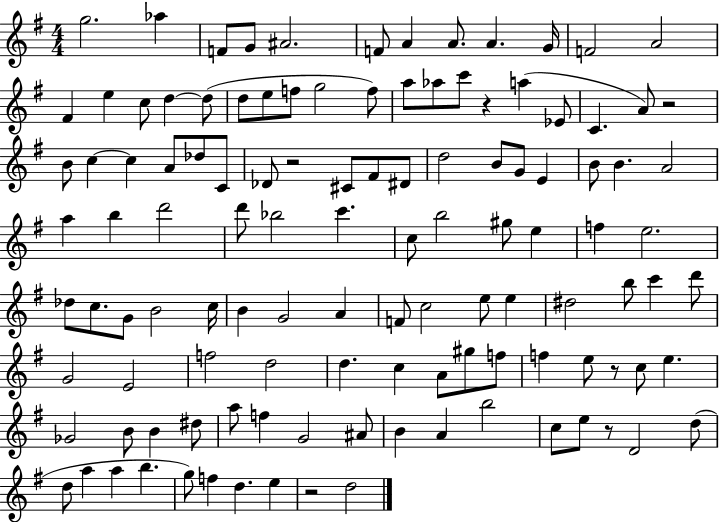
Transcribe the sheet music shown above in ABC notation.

X:1
T:
M:4/4
L:1/8
K:G
g6 _a2 | =F G ^A6 | =F A2 A3/2 A3 G/2 | =F4 A4 |
F2 e2 c d2- (d | d e =f g4 =f) | a _a c' z2 (=a2 _E | C3 A) z4 |
B c2- c2 A _d C | _D z4 ^C F ^D | d4 B G E2 | B B3 A4 |
a2 b2 d'4 | d' _b4 c'3 | c b4 ^g e2 | =f2 e6 |
_d c3/2 G B4 c/2 | B2 G4 A2 | =F c4 e e2 | ^d4 b c'2 =d' |
G4 E4 | =f4 d4 | d3 c2 A ^g =f | =f2 e z c e3 |
_G4 B B2 ^d | a =f2 G4 ^A | B2 A2 b4 | c e z D4 (d |
d a2 a2 b3 | g) =f2 d3 e2 | z4 d4 |]